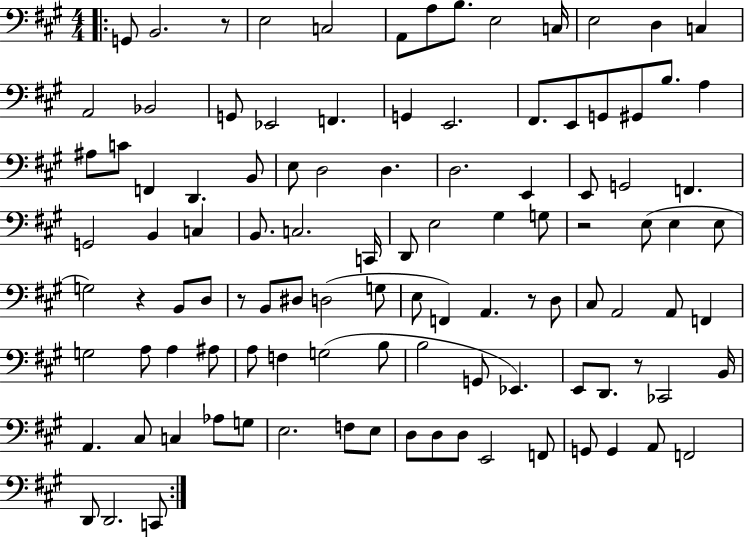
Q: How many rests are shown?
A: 6